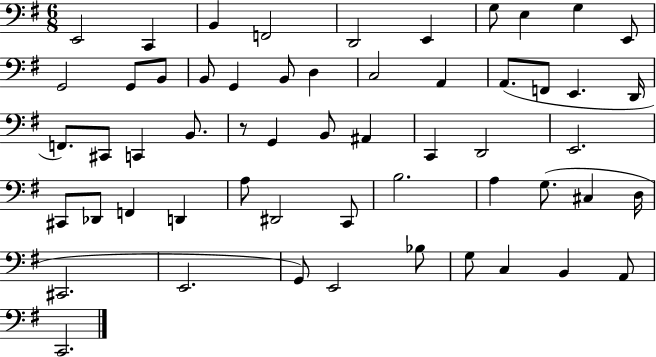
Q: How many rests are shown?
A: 1